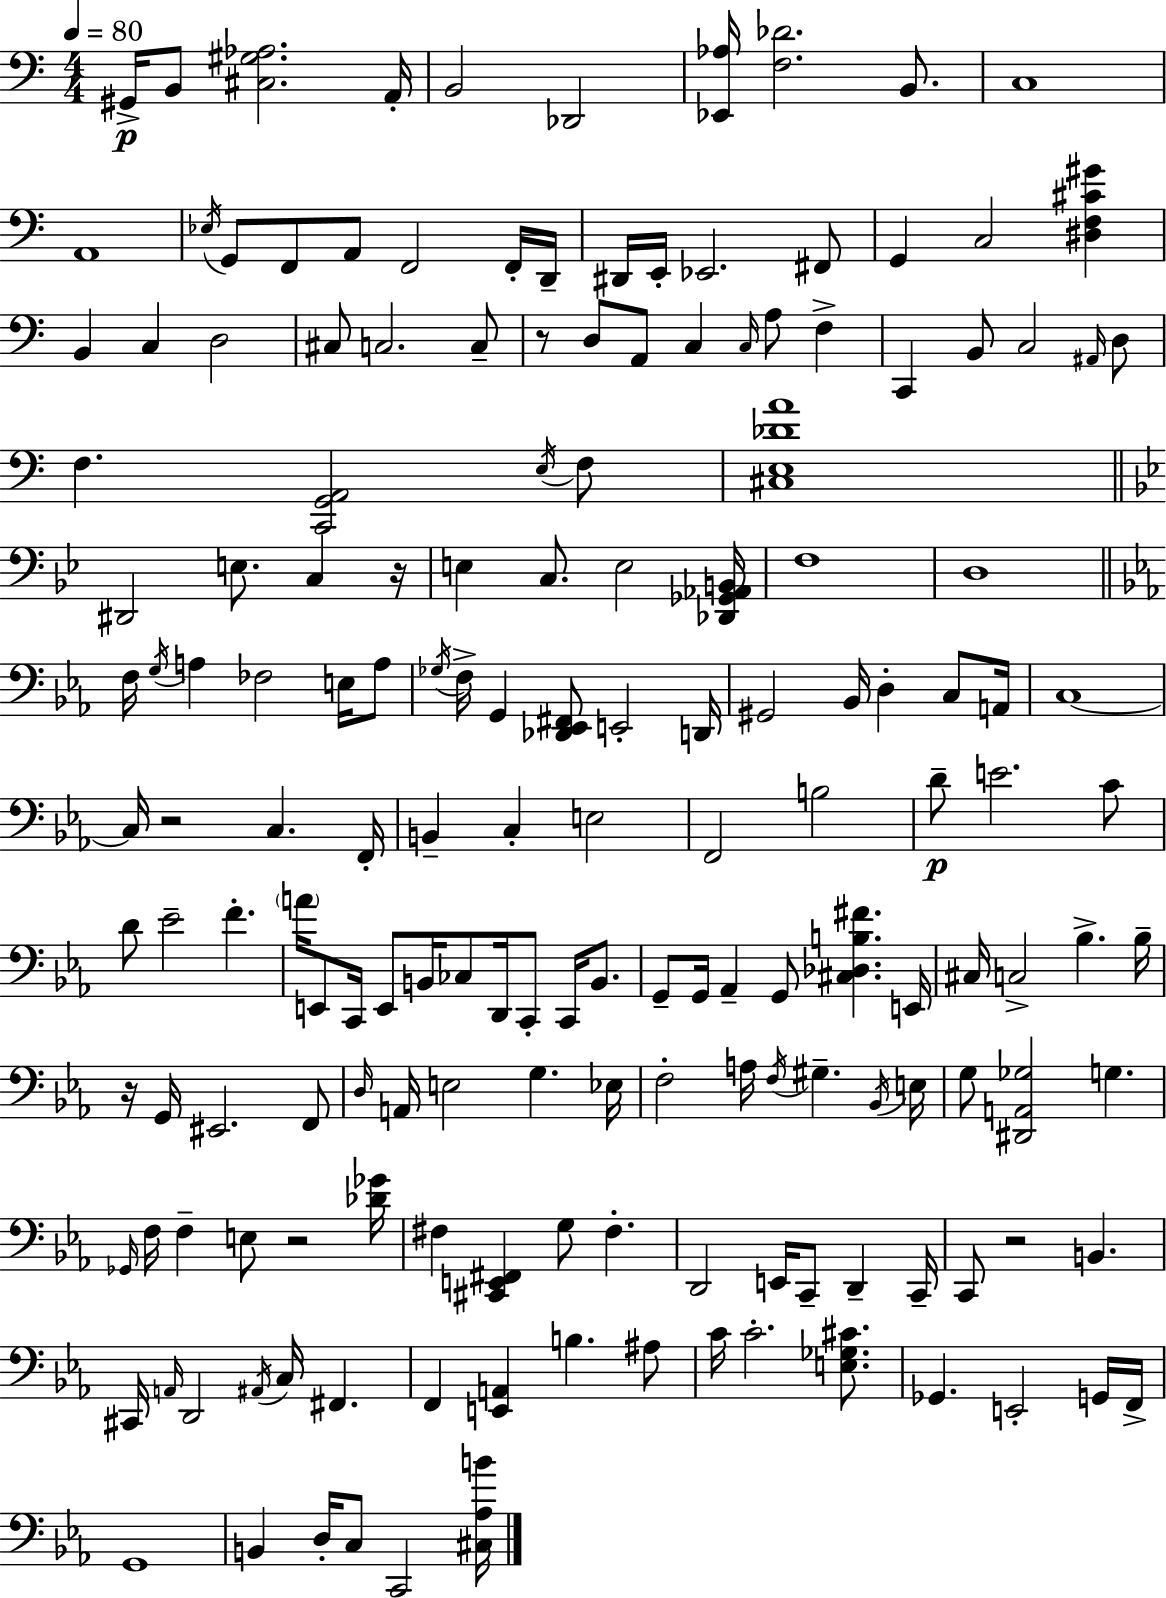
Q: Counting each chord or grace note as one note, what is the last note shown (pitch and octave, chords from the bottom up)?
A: [C#3,Ab3,B4]